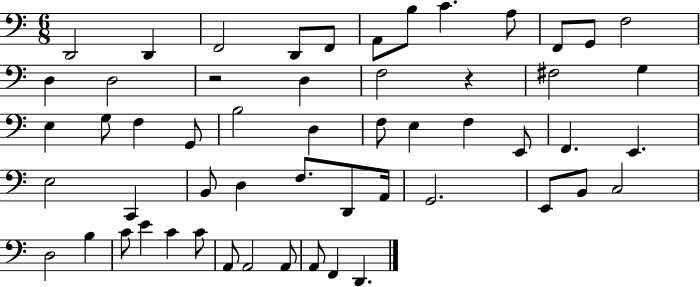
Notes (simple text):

D2/h D2/q F2/h D2/e F2/e A2/e B3/e C4/q. A3/e F2/e G2/e F3/h D3/q D3/h R/h D3/q F3/h R/q F#3/h G3/q E3/q G3/e F3/q G2/e B3/h D3/q F3/e E3/q F3/q E2/e F2/q. E2/q. E3/h C2/q B2/e D3/q F3/e. D2/e A2/s G2/h. E2/e B2/e C3/h D3/h B3/q C4/e E4/q C4/q C4/e A2/e A2/h A2/e A2/e F2/q D2/q.